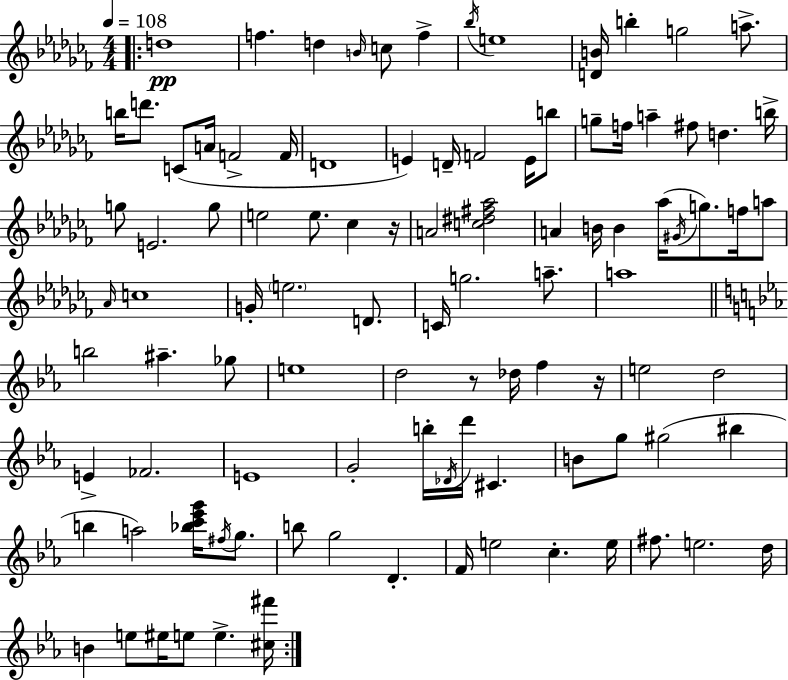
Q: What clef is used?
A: treble